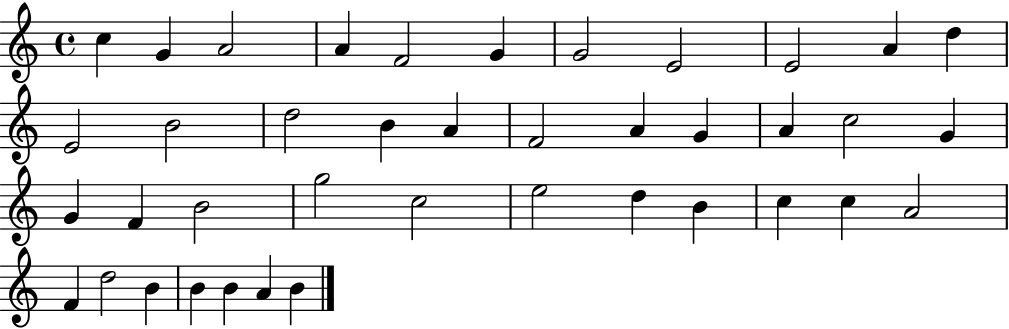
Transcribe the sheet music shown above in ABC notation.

X:1
T:
M:C
L:1/8
K:C
c2 G2 A4 | A2 F4 G2 | G4 E4 | E4 A2 d2 |
E4 B4 | d4 B2 A2 | F4 A2 G2 | A2 c4 G2 |
G2 F2 B4 | g4 c4 | e4 d2 B2 | c2 c2 A4 |
F2 d4 B2 | B2 B2 A2 B2 |]